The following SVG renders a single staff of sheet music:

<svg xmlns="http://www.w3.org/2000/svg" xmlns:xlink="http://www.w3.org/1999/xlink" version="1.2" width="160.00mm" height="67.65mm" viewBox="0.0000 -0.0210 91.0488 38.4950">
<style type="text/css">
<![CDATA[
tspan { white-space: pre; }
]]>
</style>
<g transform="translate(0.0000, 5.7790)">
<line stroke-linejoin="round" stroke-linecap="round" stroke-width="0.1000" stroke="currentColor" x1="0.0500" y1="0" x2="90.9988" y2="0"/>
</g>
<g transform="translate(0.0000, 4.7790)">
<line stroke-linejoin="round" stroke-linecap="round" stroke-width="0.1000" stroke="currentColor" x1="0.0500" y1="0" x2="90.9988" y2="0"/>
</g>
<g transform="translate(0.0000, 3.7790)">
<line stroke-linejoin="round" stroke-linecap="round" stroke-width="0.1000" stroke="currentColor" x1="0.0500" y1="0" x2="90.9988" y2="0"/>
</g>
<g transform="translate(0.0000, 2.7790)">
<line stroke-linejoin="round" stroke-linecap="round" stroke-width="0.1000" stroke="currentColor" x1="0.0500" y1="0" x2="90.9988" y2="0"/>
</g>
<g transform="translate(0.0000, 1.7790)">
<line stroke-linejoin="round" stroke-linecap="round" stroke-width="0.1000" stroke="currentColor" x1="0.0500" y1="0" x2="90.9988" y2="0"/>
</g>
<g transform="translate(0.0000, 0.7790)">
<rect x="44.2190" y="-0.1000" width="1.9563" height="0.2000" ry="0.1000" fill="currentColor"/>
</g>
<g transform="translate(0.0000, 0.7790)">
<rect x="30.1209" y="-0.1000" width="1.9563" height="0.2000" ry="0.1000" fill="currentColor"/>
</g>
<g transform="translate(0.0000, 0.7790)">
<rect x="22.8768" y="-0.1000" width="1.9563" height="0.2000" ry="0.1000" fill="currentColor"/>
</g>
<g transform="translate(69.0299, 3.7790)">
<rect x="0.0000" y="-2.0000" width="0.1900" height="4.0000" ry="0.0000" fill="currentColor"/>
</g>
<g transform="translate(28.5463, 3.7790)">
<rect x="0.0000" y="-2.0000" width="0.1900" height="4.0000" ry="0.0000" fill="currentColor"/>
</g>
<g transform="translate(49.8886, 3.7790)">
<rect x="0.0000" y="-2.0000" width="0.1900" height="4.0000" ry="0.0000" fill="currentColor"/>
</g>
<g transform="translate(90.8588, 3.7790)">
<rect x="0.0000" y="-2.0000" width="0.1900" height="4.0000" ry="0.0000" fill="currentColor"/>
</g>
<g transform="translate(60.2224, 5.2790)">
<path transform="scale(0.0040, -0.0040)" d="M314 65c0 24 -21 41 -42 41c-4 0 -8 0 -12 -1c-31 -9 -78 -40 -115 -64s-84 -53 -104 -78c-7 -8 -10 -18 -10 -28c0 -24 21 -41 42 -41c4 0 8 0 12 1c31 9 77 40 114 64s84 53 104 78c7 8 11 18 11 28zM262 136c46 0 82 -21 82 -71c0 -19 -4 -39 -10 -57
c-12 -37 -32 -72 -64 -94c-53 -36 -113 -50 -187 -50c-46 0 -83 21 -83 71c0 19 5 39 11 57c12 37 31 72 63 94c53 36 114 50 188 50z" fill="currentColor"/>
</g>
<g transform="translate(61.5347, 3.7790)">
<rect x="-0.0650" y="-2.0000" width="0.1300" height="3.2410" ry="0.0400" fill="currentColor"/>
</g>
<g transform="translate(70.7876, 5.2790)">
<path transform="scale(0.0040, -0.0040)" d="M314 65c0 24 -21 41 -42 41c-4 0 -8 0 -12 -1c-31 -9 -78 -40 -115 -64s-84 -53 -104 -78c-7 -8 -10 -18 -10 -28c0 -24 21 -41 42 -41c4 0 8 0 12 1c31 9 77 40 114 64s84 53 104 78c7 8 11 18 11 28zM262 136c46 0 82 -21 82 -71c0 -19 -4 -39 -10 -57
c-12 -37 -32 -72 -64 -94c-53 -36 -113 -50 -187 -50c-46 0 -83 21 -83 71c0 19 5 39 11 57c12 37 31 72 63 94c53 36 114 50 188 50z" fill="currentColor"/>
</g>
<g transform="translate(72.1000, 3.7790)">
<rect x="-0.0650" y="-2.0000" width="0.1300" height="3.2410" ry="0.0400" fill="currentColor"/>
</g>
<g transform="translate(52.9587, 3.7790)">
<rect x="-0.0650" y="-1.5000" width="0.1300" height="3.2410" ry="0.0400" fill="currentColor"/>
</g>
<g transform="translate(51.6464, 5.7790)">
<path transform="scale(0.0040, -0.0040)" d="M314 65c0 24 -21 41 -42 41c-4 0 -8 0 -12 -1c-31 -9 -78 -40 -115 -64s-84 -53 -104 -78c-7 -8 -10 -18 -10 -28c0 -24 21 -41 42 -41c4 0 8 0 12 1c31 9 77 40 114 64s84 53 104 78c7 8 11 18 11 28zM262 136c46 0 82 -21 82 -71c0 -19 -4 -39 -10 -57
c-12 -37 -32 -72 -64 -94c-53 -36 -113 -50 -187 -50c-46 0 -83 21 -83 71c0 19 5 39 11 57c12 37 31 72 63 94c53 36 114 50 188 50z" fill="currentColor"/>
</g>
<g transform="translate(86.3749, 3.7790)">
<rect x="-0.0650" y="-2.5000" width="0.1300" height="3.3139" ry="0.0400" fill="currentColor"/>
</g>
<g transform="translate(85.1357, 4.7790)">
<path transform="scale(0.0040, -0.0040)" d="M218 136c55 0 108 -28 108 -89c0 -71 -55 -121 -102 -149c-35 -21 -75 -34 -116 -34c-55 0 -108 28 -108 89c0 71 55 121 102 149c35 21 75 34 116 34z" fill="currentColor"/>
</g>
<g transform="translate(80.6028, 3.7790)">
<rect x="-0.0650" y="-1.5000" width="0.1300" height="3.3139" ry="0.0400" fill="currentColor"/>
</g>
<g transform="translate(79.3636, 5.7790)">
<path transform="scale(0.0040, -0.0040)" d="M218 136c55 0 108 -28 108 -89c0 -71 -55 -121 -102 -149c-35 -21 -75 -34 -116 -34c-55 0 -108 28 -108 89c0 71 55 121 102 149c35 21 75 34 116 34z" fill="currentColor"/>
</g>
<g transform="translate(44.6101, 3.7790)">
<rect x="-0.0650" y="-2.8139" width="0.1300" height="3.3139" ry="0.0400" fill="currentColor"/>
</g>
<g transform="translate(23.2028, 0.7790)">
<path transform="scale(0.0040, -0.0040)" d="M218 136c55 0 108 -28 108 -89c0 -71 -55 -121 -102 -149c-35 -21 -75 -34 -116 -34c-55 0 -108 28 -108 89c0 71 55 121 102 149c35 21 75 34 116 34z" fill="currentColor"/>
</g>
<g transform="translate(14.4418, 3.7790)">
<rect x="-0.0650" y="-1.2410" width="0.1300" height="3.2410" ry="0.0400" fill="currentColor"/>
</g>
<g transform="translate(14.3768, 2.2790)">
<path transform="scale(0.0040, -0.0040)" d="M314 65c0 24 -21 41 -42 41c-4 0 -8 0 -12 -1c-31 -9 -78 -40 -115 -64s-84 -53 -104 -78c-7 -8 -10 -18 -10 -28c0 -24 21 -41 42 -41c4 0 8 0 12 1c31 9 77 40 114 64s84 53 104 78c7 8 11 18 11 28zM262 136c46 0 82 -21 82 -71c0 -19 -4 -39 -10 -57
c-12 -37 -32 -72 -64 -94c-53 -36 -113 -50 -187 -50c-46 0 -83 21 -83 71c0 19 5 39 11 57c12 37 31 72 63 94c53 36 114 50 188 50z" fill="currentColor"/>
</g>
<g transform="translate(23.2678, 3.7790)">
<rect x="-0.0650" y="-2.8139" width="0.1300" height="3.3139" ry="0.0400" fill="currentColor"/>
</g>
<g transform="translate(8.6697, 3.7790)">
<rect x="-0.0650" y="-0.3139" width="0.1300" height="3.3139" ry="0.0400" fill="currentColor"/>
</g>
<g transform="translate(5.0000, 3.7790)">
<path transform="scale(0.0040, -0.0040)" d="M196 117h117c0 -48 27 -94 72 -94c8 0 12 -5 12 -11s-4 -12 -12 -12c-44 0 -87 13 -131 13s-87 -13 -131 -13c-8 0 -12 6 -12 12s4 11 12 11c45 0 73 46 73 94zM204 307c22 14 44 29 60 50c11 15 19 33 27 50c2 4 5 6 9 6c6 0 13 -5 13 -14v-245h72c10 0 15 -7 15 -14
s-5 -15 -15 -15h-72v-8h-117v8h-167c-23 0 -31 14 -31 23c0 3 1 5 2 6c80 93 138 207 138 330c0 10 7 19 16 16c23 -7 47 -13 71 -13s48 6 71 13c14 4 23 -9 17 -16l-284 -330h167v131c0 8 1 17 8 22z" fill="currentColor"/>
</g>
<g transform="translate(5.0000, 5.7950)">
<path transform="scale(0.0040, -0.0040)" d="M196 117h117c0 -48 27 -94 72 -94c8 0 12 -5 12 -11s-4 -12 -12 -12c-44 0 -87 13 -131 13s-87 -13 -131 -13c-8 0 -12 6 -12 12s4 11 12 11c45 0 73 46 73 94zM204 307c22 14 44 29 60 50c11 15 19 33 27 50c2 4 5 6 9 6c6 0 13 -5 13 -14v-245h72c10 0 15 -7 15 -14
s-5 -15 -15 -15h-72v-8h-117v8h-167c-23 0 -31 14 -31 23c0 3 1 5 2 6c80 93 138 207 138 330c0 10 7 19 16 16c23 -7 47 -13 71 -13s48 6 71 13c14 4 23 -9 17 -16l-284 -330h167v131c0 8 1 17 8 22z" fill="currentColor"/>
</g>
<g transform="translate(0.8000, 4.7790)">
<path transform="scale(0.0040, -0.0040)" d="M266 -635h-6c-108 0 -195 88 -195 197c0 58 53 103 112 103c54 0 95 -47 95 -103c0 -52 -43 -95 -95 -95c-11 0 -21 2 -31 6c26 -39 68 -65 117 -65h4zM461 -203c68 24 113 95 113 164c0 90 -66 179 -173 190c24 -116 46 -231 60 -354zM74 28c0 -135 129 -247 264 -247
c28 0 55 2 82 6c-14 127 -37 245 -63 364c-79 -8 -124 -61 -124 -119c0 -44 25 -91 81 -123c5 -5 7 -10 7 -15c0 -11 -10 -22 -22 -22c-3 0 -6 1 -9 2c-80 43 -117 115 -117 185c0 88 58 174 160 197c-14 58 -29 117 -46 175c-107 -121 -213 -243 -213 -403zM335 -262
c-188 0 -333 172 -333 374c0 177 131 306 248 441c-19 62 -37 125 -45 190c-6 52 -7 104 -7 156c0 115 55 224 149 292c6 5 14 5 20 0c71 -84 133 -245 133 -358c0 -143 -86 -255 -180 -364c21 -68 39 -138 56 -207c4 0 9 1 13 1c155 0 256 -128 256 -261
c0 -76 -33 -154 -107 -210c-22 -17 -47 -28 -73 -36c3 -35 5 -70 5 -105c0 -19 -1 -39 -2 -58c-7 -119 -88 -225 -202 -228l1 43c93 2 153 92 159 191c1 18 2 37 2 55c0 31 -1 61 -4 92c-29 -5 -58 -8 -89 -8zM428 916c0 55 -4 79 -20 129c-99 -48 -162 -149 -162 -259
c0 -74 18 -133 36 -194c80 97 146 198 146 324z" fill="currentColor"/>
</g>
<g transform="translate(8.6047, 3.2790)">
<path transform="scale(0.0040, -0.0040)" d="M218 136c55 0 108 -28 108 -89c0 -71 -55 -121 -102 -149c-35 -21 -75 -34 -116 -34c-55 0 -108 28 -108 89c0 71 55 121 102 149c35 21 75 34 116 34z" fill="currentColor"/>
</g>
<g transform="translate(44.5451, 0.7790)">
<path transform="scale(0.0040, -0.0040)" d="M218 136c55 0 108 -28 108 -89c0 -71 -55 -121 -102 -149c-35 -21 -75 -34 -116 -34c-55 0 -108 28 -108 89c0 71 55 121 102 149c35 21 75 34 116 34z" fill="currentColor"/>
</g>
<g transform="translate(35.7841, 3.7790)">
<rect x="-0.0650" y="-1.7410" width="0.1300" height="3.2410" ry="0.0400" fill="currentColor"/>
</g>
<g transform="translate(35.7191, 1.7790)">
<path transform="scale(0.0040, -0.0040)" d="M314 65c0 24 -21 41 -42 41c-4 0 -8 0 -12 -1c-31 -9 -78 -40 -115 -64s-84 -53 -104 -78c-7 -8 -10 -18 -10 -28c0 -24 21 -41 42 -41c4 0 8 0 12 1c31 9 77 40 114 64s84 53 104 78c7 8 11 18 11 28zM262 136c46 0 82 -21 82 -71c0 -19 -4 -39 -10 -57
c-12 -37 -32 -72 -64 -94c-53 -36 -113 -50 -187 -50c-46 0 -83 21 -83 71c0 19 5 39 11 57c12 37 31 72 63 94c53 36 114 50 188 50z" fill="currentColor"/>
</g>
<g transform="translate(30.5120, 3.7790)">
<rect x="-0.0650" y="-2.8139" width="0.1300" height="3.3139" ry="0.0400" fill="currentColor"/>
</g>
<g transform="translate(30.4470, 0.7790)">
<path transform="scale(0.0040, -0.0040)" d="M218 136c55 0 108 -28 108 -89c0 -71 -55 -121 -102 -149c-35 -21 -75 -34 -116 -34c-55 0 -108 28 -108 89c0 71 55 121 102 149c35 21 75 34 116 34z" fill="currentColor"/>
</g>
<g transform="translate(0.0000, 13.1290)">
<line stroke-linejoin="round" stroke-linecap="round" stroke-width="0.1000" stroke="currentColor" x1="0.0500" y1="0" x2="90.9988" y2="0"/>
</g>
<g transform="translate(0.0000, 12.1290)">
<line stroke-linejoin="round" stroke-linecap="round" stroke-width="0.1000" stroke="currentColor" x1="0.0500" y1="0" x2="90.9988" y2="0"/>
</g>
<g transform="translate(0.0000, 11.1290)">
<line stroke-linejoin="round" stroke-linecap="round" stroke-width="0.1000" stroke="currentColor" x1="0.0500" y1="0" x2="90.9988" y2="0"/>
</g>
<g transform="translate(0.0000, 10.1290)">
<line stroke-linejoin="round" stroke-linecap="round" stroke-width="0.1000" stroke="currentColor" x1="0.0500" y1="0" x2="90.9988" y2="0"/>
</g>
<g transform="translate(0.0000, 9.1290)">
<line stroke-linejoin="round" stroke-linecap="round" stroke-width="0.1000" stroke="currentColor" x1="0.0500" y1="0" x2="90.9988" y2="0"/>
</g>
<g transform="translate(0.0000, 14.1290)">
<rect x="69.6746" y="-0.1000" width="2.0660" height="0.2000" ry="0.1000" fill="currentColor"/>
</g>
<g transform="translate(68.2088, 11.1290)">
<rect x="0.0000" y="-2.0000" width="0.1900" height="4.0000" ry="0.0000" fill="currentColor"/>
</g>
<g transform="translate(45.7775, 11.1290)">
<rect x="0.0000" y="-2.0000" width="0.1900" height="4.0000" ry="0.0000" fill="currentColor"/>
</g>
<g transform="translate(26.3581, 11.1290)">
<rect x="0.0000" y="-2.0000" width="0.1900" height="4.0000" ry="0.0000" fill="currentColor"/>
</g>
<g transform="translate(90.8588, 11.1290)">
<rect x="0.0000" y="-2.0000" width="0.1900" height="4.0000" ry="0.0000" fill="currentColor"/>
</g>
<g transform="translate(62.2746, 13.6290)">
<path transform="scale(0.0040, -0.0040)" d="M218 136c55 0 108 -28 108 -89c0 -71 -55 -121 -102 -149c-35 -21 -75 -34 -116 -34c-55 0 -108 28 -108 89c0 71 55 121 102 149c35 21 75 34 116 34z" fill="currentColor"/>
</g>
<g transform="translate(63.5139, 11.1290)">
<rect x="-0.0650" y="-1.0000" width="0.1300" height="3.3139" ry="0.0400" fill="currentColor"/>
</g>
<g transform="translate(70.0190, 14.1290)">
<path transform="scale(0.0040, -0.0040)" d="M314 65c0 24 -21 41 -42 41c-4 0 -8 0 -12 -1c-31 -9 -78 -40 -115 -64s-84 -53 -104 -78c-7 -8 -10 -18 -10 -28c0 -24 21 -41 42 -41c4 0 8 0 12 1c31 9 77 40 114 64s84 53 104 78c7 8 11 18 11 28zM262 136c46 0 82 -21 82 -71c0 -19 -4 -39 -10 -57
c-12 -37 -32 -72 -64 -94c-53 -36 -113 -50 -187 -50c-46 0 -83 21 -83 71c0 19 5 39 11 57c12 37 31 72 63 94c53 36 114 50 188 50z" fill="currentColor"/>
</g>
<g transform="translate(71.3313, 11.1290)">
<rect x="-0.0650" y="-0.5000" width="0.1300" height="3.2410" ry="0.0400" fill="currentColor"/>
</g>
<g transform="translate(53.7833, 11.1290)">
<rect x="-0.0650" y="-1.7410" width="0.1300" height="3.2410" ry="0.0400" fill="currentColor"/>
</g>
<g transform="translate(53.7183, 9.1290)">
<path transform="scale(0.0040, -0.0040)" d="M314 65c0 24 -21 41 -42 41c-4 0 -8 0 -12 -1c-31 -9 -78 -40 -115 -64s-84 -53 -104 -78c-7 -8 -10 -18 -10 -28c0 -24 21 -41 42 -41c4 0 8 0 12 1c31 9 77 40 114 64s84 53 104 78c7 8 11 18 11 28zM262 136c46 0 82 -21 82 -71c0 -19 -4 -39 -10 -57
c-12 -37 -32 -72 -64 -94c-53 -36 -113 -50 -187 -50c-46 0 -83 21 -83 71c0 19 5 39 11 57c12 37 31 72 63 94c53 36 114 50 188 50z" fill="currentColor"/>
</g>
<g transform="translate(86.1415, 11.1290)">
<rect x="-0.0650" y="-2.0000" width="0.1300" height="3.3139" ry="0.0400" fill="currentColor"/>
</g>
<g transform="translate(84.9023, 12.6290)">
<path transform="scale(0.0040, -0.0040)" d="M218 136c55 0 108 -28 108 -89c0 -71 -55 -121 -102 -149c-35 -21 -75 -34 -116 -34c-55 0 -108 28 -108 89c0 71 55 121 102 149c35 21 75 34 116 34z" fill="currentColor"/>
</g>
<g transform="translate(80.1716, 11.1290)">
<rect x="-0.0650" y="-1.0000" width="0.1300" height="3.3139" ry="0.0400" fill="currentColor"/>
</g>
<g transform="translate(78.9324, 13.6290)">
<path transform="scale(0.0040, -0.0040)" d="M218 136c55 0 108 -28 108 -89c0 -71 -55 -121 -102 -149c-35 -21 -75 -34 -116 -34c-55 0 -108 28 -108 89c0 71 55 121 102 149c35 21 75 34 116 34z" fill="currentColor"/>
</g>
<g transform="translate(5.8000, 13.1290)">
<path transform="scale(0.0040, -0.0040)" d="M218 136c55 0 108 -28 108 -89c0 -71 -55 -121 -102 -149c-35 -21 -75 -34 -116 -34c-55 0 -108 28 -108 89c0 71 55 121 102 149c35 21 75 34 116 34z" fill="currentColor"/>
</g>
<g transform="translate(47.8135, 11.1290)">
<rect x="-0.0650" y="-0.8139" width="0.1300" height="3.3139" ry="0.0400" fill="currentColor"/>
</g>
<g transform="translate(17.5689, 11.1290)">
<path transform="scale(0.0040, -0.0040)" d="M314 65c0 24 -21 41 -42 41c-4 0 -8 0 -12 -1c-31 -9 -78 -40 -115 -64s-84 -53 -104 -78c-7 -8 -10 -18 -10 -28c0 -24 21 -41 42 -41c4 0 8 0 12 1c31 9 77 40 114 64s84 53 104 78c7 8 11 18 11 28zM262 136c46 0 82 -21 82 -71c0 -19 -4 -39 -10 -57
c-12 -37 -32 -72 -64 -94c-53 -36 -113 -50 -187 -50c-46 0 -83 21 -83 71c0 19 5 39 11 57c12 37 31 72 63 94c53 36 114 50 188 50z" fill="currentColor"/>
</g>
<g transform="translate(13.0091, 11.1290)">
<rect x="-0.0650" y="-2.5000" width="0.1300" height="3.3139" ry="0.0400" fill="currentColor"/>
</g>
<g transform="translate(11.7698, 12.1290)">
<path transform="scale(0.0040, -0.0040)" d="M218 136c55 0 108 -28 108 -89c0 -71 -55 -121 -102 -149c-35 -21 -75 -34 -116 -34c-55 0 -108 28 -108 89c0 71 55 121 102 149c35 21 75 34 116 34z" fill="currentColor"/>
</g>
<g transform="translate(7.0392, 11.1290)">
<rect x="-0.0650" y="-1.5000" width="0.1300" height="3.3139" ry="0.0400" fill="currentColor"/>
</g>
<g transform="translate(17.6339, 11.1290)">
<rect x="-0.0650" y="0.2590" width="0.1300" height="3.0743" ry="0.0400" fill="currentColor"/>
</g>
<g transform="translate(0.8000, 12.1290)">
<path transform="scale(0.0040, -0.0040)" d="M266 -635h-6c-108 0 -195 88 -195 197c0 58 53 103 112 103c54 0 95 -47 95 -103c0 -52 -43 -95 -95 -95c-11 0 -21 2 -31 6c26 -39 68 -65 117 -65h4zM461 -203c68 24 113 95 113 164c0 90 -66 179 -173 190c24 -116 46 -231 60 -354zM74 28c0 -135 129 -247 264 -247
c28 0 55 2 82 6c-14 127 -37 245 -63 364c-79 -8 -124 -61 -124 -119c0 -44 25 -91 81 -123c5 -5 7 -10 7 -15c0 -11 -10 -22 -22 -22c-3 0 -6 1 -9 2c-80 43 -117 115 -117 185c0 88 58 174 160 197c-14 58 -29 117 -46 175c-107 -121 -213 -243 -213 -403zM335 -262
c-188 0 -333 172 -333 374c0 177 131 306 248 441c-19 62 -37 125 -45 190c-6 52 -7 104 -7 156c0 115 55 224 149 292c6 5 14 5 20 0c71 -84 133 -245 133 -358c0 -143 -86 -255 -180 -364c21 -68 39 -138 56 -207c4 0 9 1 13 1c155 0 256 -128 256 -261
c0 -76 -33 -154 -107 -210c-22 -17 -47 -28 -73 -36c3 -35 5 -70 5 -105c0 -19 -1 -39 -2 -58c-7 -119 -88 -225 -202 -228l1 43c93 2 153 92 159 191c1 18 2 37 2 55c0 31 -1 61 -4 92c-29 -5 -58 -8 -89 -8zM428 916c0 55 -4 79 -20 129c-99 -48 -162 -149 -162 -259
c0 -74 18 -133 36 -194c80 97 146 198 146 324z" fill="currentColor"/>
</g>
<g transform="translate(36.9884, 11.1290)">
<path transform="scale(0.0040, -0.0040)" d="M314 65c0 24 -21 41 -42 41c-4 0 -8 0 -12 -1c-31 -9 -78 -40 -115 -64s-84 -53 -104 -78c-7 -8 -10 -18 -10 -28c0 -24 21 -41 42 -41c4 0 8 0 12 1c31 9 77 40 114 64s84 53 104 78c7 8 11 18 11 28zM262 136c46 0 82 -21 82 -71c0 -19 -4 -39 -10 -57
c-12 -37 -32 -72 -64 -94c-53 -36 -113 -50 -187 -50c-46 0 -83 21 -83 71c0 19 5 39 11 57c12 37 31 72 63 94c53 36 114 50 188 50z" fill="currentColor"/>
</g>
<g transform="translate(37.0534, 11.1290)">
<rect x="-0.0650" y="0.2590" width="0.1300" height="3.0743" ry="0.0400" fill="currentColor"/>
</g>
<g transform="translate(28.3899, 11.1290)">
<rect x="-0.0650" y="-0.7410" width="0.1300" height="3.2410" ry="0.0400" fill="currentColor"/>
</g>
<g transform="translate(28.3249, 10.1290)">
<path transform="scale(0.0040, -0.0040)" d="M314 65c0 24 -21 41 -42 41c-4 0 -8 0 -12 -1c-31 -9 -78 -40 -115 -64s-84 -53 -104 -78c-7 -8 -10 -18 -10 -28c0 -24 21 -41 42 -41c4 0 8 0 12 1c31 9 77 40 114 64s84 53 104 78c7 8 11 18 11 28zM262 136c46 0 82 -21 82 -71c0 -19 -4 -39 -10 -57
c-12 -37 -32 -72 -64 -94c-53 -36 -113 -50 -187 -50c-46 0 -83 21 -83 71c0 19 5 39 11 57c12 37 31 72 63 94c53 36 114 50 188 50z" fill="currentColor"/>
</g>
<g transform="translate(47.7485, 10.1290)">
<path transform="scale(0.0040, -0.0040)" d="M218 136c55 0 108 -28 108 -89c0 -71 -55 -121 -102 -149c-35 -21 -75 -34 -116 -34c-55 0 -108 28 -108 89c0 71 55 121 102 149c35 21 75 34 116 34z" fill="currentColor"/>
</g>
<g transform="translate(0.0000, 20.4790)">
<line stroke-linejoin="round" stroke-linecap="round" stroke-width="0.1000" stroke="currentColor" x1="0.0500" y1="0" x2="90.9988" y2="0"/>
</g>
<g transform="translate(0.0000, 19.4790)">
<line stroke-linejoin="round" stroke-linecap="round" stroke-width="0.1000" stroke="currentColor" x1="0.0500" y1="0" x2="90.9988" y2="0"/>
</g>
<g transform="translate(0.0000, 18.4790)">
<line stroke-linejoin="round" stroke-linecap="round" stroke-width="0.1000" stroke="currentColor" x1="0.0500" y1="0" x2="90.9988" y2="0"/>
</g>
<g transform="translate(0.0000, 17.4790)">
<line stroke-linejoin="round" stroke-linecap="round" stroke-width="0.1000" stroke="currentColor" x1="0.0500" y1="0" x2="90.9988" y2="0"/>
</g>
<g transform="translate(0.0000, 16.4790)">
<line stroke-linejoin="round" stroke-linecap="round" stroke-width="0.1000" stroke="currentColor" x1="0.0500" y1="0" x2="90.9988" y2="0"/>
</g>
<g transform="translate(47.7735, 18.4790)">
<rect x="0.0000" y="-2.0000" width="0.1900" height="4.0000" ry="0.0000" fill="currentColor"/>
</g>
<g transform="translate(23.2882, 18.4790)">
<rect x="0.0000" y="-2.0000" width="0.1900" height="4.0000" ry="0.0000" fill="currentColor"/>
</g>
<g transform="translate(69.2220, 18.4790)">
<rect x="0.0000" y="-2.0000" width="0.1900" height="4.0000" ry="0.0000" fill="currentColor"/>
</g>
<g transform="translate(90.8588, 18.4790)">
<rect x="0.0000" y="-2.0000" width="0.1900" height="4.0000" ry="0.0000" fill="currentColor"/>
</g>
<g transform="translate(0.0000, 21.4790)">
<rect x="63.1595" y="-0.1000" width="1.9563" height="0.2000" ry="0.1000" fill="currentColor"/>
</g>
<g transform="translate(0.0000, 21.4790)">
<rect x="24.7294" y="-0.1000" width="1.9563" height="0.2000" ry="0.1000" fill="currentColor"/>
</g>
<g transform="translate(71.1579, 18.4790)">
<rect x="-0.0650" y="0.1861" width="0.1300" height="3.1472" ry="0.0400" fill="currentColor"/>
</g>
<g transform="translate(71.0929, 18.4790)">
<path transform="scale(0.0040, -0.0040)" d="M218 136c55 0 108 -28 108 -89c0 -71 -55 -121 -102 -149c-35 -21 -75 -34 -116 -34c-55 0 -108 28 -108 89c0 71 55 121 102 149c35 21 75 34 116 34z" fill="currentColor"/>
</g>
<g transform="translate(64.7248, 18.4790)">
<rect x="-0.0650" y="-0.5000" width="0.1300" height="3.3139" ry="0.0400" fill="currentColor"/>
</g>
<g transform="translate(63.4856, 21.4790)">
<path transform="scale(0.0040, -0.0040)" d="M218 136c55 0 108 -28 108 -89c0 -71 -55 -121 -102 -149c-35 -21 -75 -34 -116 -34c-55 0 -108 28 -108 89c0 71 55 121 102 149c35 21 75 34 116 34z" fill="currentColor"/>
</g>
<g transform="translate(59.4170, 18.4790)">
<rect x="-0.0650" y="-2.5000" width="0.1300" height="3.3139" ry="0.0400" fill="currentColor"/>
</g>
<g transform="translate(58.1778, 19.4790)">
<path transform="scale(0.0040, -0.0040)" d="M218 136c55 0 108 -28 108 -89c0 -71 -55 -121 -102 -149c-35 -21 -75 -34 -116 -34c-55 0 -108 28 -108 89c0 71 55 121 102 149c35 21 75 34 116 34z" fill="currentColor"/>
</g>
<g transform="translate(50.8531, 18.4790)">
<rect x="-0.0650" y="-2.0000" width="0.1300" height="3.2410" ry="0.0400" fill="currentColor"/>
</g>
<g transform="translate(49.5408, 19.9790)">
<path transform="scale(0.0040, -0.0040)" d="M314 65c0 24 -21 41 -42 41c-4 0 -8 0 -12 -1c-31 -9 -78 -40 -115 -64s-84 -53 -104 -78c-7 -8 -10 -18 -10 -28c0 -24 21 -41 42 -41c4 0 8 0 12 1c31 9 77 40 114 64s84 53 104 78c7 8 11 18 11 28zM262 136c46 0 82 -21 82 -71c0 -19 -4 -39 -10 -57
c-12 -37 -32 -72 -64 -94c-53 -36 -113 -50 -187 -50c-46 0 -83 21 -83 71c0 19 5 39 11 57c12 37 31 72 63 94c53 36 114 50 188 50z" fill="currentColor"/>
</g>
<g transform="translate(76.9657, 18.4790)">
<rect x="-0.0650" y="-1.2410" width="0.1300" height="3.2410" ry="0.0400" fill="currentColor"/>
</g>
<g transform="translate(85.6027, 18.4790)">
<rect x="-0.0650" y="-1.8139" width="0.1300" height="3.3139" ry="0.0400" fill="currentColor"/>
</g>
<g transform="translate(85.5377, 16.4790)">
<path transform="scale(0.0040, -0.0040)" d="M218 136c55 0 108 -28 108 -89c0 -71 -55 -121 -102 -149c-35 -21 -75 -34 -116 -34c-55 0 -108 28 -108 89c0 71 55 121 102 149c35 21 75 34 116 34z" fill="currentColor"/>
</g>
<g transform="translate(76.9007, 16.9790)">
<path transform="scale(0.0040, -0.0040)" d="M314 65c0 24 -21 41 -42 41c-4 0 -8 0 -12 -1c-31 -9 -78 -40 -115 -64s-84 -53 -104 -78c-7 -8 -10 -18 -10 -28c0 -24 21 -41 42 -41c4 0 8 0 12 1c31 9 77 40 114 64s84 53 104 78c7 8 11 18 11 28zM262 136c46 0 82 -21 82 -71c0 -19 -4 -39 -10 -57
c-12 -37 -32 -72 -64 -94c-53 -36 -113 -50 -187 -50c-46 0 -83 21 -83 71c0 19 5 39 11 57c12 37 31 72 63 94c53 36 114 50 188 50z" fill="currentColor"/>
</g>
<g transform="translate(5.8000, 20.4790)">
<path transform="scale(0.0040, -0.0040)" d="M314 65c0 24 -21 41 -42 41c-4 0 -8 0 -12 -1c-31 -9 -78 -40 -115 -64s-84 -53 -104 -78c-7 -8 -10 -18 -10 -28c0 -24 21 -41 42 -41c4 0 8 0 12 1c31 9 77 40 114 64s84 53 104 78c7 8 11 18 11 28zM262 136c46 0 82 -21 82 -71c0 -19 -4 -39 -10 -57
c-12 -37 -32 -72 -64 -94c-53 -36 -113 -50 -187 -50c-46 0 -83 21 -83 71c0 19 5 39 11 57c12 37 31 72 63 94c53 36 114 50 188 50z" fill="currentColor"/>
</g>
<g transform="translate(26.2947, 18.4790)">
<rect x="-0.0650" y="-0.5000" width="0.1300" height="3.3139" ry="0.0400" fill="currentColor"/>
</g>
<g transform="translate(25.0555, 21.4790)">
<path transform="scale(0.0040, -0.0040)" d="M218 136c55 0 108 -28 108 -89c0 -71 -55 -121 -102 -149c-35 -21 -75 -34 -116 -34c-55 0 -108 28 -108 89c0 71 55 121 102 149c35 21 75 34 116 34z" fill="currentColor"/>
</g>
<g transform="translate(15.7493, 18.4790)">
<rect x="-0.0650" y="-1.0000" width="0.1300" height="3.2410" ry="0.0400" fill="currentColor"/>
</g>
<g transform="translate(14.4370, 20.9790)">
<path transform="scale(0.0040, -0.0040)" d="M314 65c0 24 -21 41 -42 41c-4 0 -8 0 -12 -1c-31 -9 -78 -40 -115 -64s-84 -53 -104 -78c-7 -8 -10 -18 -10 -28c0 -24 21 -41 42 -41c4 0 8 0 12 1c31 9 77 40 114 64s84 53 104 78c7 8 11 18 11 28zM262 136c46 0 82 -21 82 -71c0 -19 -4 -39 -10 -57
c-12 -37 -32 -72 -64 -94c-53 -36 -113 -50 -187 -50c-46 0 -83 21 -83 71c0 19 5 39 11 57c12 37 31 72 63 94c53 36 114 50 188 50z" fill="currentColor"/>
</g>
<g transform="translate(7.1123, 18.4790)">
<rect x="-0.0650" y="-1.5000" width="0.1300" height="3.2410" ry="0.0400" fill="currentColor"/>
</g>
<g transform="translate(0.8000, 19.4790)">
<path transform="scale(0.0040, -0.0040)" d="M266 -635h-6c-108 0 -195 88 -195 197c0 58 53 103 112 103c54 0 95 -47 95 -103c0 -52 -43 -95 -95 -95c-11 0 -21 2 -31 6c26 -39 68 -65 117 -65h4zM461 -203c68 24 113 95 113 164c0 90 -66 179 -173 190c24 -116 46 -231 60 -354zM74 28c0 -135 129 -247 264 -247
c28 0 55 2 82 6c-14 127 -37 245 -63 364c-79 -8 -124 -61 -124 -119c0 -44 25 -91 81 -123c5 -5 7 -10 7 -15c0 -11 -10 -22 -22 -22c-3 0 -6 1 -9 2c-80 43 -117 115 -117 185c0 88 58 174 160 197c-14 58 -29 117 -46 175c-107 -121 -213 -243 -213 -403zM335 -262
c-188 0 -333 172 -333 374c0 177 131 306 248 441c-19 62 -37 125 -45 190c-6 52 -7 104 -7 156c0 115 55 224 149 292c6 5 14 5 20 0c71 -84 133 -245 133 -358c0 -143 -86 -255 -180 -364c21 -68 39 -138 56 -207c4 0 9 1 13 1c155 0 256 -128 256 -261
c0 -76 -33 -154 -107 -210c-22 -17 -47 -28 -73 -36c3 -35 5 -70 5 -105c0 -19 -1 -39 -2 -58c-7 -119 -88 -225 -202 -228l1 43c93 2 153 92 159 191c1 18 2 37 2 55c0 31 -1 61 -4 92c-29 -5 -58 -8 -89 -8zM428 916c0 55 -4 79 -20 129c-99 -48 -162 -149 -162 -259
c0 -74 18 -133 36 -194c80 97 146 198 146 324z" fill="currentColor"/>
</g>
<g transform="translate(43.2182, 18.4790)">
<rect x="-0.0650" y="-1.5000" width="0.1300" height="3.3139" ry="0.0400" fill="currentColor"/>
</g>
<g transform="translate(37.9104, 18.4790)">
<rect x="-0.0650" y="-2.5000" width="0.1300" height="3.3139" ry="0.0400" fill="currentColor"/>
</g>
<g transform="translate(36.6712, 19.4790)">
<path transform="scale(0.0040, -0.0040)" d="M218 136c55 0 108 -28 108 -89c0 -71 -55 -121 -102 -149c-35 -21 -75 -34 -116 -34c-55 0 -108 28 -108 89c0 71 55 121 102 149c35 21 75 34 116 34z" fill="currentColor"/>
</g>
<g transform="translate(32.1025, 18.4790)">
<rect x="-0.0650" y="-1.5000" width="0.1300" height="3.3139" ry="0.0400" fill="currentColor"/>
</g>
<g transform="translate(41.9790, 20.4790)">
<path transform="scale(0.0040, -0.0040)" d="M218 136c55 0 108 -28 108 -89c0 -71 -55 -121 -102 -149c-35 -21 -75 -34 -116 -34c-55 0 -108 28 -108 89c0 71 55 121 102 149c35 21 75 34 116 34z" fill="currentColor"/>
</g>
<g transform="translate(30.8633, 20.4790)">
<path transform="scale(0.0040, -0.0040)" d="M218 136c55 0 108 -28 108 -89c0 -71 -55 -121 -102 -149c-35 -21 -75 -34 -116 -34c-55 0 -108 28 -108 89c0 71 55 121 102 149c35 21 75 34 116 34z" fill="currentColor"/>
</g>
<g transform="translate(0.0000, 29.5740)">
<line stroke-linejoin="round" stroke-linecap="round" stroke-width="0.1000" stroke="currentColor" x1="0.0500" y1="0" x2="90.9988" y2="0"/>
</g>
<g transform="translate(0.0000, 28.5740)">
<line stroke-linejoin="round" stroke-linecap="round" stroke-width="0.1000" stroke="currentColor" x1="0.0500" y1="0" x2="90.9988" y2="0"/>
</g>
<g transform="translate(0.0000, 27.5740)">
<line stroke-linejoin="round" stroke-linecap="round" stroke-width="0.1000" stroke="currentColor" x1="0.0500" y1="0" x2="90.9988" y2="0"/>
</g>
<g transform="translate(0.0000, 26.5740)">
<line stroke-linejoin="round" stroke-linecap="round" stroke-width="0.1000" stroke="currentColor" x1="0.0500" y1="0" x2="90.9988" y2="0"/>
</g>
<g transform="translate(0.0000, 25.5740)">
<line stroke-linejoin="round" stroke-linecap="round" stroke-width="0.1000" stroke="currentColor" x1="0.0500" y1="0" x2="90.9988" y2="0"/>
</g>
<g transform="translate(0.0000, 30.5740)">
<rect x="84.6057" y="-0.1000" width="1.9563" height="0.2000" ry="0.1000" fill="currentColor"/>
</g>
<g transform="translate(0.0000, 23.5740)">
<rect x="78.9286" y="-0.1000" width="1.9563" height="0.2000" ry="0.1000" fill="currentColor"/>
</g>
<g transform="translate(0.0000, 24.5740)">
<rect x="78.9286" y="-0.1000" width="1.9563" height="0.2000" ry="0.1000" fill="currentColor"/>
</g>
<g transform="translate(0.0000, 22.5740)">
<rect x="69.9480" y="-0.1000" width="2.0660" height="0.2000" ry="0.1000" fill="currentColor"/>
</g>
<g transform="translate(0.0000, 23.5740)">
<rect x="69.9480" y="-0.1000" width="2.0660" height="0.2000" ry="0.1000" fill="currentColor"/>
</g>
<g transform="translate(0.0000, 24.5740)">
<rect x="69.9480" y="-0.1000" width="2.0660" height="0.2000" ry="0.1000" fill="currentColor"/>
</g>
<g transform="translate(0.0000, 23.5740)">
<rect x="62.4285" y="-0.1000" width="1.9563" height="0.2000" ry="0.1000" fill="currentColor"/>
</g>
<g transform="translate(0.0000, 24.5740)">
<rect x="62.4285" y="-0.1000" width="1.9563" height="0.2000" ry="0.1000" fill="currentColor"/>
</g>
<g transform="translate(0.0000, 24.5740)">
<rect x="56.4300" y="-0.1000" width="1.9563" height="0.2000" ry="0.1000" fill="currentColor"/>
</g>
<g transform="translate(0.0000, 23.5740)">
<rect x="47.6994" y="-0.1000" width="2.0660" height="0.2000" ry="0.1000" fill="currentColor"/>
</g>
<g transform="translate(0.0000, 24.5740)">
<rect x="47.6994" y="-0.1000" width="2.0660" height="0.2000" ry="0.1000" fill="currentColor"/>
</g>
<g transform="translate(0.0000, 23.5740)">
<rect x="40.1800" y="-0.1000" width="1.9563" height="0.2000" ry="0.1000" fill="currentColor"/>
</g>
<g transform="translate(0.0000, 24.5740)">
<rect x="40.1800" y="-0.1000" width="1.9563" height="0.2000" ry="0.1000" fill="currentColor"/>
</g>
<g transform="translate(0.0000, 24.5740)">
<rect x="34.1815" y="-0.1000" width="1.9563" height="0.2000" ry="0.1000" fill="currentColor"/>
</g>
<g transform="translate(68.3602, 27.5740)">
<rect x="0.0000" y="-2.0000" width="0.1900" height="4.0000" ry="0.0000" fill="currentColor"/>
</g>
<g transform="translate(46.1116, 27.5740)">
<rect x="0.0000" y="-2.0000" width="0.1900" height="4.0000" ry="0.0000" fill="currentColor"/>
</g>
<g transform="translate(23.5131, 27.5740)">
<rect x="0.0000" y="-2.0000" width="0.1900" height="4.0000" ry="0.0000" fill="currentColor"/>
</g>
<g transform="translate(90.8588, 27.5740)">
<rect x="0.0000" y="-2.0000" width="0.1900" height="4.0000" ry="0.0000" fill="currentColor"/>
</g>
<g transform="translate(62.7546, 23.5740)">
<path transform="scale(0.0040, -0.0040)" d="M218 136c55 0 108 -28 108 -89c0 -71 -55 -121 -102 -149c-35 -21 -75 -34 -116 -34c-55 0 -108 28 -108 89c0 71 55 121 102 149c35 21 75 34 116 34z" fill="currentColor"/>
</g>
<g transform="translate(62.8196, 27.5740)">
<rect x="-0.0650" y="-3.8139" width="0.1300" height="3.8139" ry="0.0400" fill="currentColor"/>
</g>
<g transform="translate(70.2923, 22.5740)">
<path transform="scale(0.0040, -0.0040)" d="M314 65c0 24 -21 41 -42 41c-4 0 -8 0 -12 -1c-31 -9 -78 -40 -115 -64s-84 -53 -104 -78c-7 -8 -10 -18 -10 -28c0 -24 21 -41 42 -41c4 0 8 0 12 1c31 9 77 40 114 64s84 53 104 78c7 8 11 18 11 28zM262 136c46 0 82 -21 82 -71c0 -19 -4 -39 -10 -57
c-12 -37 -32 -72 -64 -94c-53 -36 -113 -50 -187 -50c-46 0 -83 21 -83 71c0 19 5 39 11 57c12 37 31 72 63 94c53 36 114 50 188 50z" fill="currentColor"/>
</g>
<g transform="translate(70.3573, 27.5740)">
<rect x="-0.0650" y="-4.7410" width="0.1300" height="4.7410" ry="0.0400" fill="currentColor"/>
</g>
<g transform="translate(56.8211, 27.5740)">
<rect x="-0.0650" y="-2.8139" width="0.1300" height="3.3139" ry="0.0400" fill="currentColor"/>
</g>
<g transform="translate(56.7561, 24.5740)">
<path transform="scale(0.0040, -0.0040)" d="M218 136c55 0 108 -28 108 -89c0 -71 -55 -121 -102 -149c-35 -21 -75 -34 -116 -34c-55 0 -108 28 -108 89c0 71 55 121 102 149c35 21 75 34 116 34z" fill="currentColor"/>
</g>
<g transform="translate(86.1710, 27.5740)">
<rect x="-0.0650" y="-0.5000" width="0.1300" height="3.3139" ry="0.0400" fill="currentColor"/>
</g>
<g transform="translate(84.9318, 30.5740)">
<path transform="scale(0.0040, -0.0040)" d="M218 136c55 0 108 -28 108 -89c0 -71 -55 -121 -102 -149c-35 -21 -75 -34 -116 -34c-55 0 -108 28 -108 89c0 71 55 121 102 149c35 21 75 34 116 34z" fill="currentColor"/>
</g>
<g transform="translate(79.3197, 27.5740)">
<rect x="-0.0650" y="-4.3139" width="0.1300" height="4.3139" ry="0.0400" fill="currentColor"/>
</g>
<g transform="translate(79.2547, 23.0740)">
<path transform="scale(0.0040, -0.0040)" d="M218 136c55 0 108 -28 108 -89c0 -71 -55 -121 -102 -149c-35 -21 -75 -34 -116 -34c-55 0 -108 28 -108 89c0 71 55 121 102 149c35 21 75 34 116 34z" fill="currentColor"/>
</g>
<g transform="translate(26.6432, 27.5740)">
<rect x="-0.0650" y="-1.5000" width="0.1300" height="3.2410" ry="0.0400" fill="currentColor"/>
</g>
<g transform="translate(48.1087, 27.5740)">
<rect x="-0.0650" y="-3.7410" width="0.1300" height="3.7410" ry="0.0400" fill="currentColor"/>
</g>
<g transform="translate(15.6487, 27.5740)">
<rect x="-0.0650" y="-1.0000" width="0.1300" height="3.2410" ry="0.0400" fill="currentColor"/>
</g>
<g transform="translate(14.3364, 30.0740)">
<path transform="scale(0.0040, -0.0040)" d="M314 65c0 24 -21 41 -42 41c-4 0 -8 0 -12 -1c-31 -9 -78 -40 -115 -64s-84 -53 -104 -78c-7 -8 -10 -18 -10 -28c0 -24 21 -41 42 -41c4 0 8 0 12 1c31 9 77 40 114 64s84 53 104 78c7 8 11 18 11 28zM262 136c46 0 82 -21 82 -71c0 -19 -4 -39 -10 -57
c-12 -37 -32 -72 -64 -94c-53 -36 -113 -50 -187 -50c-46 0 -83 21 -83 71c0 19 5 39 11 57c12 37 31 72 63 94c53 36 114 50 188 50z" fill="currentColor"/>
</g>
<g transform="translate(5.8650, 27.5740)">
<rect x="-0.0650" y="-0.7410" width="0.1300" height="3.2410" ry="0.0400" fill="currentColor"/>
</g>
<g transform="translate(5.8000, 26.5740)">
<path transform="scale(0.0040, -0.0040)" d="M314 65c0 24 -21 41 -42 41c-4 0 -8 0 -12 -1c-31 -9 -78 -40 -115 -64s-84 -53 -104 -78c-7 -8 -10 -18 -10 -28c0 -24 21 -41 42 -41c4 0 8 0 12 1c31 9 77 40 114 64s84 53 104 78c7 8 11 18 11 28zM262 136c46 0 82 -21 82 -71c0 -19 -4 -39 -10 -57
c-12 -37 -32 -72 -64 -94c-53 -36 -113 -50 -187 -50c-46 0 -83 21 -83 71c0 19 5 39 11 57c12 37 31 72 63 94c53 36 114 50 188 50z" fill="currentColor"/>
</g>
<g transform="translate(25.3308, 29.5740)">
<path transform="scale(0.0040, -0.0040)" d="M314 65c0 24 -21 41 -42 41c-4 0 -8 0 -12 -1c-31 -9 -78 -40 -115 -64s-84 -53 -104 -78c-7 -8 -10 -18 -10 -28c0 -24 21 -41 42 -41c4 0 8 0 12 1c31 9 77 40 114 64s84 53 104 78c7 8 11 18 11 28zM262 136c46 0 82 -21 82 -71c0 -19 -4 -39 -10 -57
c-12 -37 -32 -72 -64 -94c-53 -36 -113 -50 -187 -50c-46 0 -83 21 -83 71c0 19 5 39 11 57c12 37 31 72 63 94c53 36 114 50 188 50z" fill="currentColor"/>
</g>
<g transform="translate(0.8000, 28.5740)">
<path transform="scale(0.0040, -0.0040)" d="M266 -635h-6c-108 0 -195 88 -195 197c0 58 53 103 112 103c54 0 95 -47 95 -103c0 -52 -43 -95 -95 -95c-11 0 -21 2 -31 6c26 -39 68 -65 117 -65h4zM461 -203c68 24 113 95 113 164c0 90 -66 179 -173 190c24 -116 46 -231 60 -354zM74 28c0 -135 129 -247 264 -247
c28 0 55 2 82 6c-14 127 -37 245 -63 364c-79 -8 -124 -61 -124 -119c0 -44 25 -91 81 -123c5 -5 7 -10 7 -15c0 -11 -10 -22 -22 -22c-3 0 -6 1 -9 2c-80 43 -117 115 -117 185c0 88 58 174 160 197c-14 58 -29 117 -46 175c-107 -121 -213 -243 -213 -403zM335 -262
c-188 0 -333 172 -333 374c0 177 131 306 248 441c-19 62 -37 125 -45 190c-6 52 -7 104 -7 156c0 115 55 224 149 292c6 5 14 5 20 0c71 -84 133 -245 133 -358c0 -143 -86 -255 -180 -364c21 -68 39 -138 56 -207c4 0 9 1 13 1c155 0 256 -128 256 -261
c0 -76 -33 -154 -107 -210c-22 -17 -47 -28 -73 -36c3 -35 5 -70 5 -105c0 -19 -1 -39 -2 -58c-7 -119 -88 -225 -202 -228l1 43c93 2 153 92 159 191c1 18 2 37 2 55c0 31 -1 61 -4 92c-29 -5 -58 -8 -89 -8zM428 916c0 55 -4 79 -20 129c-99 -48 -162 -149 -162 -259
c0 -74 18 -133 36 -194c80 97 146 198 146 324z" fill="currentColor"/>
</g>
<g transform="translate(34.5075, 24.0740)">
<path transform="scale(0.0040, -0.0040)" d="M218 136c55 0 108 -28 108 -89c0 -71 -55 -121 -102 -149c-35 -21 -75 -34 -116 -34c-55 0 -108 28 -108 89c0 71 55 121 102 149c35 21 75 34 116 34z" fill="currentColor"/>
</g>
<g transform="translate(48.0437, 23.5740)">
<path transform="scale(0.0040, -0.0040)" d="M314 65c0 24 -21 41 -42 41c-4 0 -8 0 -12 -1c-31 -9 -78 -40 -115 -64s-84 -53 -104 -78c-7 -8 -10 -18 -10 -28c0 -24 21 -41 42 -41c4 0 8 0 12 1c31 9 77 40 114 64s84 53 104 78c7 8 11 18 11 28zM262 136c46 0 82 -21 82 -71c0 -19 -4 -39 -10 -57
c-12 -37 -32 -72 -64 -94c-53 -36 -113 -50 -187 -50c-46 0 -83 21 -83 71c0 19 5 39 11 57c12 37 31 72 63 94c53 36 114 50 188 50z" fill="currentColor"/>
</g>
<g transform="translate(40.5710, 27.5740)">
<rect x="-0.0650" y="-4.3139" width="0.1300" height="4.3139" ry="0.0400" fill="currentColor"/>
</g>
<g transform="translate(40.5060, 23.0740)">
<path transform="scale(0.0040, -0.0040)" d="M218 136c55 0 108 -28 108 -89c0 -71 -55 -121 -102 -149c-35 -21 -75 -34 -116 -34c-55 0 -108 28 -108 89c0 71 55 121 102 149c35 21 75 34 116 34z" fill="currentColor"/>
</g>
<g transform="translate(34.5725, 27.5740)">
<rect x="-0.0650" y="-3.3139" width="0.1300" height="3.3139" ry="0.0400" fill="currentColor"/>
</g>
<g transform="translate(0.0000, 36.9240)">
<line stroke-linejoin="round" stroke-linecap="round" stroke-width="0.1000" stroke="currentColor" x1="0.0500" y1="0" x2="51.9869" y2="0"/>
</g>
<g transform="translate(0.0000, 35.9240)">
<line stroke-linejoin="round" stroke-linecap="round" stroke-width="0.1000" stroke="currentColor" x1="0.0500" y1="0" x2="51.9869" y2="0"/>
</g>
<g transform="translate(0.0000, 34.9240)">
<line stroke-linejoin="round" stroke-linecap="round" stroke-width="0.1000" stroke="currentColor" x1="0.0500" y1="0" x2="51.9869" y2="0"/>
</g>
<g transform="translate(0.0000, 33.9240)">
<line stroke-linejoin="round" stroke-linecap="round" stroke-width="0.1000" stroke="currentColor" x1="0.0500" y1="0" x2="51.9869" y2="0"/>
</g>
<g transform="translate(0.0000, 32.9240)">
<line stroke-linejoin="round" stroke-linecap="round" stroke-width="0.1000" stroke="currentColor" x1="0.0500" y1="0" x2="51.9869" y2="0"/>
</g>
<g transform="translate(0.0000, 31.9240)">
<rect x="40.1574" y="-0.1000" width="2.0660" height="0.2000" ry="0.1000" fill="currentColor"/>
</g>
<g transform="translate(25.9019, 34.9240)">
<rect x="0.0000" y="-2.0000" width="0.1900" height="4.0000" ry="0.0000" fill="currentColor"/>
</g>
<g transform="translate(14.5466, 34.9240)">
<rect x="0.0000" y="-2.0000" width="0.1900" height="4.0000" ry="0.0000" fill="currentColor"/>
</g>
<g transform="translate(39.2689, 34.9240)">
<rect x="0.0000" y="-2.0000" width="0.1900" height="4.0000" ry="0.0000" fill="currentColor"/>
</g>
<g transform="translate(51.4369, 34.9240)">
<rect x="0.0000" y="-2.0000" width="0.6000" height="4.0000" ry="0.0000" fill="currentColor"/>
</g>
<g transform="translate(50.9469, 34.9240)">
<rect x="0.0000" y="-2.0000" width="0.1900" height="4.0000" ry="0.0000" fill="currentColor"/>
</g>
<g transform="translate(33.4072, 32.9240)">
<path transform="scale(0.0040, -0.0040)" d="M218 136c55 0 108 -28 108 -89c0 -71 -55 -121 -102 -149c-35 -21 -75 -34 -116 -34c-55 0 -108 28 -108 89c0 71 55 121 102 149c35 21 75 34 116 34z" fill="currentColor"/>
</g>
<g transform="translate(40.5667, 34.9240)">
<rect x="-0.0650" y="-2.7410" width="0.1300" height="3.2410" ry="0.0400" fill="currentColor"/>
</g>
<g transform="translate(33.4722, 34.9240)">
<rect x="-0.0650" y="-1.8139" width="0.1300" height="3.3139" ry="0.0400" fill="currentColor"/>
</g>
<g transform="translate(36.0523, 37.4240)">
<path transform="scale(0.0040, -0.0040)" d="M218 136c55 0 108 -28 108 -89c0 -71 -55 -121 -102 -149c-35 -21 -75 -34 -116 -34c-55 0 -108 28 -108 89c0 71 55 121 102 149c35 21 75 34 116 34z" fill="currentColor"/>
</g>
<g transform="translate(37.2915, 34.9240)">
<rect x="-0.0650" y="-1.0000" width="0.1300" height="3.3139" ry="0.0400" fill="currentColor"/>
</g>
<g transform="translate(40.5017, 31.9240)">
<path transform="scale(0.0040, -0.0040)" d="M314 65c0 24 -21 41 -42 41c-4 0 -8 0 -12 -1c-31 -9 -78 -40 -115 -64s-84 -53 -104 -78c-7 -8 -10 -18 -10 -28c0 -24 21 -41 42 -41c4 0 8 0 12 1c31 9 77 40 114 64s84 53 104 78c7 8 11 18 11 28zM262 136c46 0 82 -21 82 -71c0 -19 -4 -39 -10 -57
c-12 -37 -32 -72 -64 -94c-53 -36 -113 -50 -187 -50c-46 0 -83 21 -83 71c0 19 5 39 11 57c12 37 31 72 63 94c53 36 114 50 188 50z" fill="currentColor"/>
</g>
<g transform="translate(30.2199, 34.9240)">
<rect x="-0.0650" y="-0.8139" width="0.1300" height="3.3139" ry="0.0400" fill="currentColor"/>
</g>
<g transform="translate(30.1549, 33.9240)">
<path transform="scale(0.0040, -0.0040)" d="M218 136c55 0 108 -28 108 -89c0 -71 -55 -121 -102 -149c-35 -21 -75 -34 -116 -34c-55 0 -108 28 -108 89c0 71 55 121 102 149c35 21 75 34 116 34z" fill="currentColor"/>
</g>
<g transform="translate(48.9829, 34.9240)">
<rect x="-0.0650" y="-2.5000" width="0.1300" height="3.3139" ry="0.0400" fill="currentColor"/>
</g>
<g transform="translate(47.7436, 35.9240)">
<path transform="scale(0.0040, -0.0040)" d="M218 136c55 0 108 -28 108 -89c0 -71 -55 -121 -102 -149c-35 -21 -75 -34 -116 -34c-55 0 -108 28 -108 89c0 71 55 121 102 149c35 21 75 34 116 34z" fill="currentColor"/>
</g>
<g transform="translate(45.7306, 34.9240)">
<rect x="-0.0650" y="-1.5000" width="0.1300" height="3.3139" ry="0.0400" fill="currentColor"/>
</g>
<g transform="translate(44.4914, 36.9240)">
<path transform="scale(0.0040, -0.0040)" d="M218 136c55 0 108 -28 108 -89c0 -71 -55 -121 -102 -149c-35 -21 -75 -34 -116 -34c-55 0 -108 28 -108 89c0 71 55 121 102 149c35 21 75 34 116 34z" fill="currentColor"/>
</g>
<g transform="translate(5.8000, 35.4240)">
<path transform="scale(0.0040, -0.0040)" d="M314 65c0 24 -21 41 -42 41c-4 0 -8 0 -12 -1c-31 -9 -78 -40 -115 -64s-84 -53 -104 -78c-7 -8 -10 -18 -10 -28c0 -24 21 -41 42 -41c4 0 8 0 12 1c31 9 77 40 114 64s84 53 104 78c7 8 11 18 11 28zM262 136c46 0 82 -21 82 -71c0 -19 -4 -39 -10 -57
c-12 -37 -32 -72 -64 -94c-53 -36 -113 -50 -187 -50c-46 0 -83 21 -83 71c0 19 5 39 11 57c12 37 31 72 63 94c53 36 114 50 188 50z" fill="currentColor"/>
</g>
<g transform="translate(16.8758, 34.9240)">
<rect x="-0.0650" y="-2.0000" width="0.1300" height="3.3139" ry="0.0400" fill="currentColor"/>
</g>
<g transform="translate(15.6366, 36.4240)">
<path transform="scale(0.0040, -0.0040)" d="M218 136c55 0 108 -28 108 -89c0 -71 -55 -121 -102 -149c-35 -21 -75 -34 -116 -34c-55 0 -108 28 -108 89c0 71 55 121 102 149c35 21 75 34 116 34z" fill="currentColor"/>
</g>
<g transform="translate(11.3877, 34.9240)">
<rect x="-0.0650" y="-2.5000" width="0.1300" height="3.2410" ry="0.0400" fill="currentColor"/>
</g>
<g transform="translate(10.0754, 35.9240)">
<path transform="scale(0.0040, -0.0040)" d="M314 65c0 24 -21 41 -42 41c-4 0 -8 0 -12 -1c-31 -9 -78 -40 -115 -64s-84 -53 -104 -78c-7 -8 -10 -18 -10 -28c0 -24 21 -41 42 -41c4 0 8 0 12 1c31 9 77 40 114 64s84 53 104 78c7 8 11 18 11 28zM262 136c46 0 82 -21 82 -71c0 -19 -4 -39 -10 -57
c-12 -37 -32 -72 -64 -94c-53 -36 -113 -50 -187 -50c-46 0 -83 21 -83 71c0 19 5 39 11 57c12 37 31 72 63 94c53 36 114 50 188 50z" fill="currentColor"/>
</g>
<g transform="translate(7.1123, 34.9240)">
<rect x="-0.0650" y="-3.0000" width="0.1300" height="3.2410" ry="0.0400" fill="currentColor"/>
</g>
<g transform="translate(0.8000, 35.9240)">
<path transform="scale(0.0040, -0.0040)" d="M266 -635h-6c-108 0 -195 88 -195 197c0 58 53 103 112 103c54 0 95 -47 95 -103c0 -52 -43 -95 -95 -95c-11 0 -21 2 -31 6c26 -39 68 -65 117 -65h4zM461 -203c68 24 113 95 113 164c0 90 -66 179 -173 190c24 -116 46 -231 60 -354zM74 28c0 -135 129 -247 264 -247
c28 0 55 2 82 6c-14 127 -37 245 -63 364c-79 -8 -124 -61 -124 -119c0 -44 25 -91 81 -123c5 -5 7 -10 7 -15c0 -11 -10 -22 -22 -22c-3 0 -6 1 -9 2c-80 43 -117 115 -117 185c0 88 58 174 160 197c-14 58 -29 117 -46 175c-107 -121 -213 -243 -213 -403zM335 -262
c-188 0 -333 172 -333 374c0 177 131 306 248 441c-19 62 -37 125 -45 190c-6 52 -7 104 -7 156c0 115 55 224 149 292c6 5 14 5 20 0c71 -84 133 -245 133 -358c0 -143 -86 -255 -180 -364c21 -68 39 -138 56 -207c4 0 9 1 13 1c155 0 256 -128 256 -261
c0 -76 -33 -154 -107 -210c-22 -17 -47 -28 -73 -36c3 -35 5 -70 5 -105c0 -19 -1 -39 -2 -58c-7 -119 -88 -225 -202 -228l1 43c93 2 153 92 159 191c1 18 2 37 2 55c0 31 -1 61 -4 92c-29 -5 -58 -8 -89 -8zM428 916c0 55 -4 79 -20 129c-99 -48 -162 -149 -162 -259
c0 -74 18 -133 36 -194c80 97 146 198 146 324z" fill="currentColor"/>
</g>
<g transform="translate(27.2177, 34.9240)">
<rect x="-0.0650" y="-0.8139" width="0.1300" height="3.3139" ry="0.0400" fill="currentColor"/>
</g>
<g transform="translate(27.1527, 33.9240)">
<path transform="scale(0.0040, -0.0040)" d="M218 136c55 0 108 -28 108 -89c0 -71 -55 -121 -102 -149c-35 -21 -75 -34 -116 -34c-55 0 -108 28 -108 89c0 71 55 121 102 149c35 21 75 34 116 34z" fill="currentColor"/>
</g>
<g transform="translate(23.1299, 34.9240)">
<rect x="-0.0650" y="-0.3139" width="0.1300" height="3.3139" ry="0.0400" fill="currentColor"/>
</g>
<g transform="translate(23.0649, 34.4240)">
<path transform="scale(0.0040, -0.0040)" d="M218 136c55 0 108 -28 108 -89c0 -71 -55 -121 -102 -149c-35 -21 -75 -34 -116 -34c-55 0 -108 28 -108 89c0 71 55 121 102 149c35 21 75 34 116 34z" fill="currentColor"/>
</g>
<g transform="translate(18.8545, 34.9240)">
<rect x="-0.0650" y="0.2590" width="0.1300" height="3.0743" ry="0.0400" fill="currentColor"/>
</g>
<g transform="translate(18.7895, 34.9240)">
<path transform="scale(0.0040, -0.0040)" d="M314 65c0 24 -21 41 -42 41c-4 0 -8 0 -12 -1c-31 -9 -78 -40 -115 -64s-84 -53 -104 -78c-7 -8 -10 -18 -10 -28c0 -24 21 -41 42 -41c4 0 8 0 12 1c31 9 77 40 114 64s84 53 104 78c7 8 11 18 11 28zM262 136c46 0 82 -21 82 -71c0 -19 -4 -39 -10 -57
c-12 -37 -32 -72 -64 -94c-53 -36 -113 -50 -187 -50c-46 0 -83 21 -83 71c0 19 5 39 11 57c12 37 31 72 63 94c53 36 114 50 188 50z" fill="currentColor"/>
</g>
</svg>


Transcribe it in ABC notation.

X:1
T:
M:4/4
L:1/8
K:C
c2 e4 a2 | a2 f4 a2 | E4 F4 | F4 E2 G2 |
E2 G2 B4 | d4 B4 | d2 f4 D2 | C4 D2 F2 |
E4 D4 | C2 E2 G2 E2 | F4 G2 C2 | B2 e4 f2 |
d4 D4 | E4 b2 d'2 | c'4 a2 c'2 | e'4 d'2 C2 |
A4 G4 | F2 B4 c2 | d2 d2 f2 D2 | a4 E2 G2 |]